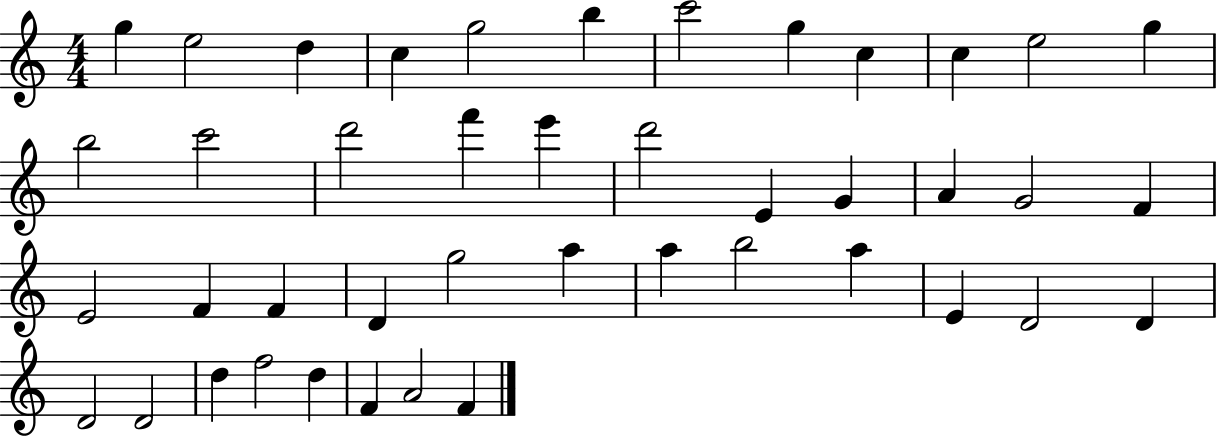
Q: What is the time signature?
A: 4/4